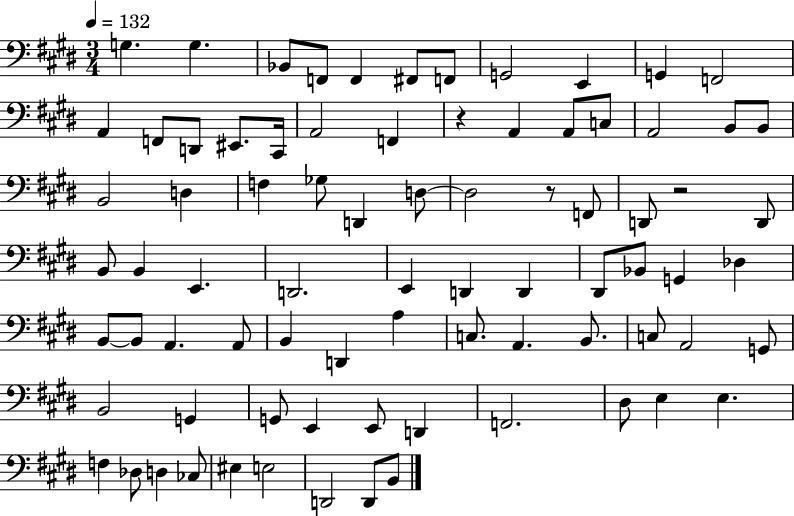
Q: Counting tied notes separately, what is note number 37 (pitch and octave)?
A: E2